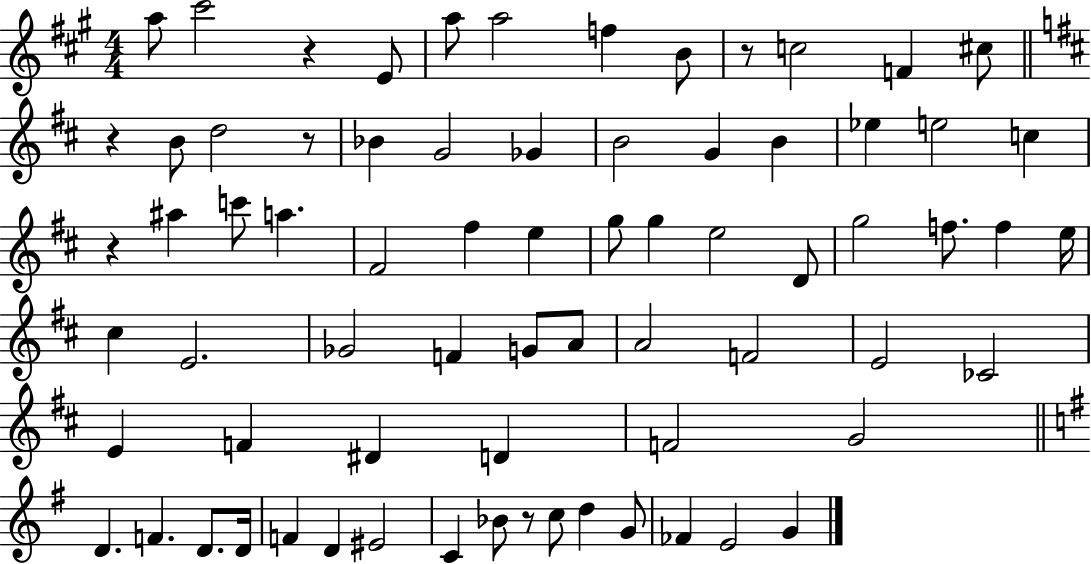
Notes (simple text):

A5/e C#6/h R/q E4/e A5/e A5/h F5/q B4/e R/e C5/h F4/q C#5/e R/q B4/e D5/h R/e Bb4/q G4/h Gb4/q B4/h G4/q B4/q Eb5/q E5/h C5/q R/q A#5/q C6/e A5/q. F#4/h F#5/q E5/q G5/e G5/q E5/h D4/e G5/h F5/e. F5/q E5/s C#5/q E4/h. Gb4/h F4/q G4/e A4/e A4/h F4/h E4/h Cb4/h E4/q F4/q D#4/q D4/q F4/h G4/h D4/q. F4/q. D4/e. D4/s F4/q D4/q E#4/h C4/q Bb4/e R/e C5/e D5/q G4/e Fb4/q E4/h G4/q